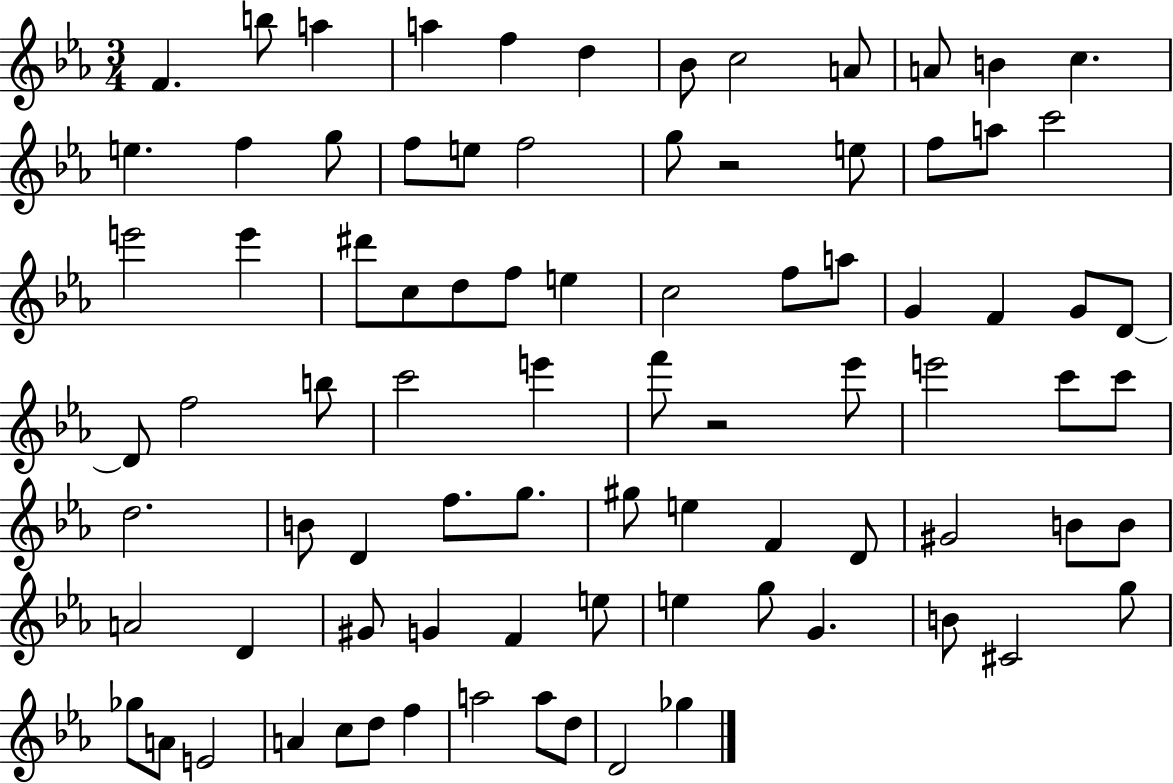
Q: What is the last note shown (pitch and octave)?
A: Gb5